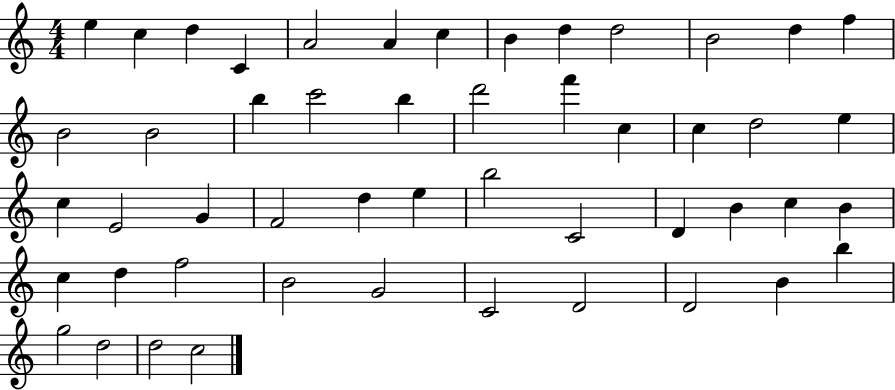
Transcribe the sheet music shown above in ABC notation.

X:1
T:
M:4/4
L:1/8
K:C
e2 c2 d2 C2 | A4 A2 c2 | B2 d2 d4 | B4 d2 f2 |
B4 B4 | b2 c'4 b2 | d'4 f'2 c2 | c2 d4 e2 |
c2 E4 G2 | F4 d2 e2 | b4 C4 | D2 B2 c2 B2 |
c2 d2 f4 | B4 G4 | C4 D4 | D4 B2 b2 |
g4 d4 | d4 c4 |]